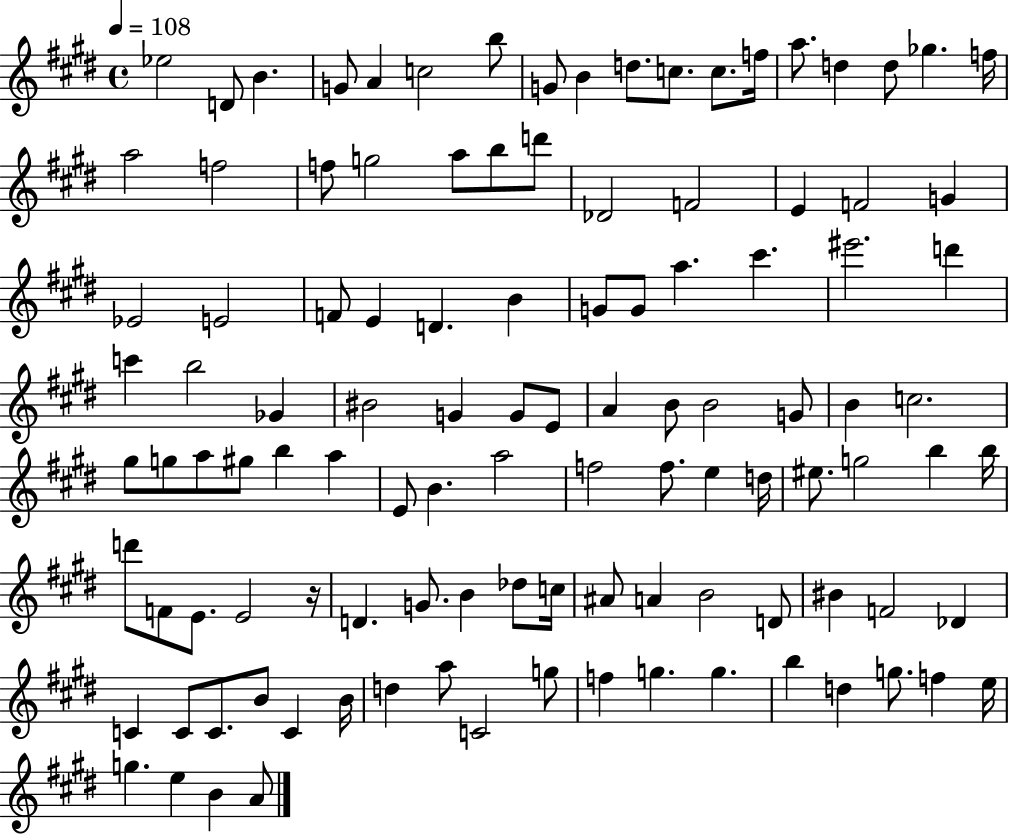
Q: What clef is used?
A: treble